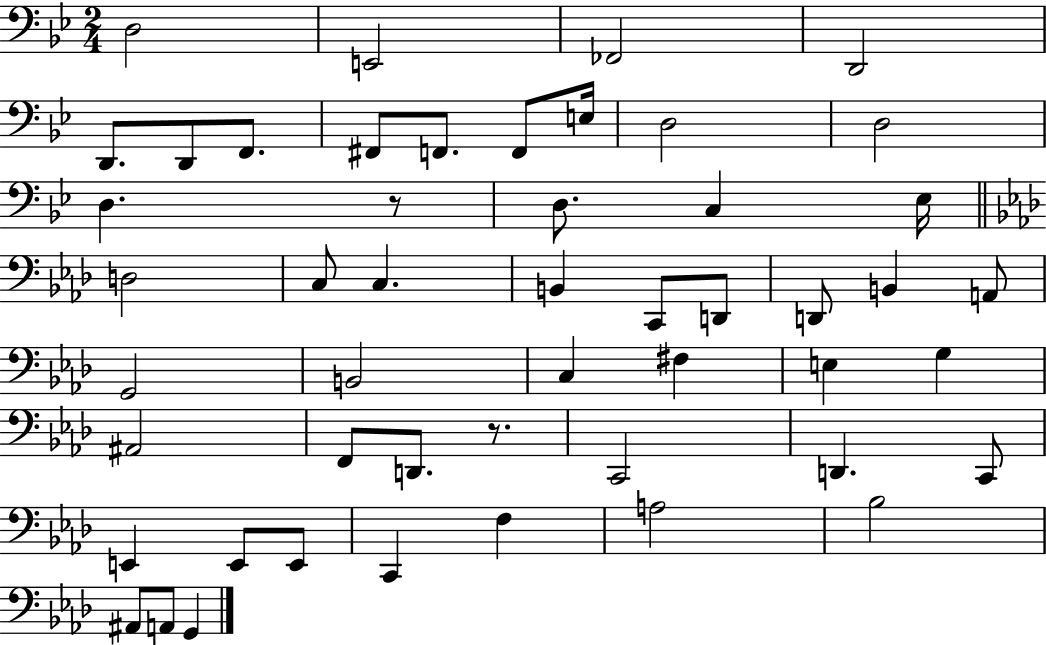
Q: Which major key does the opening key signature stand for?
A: Bb major